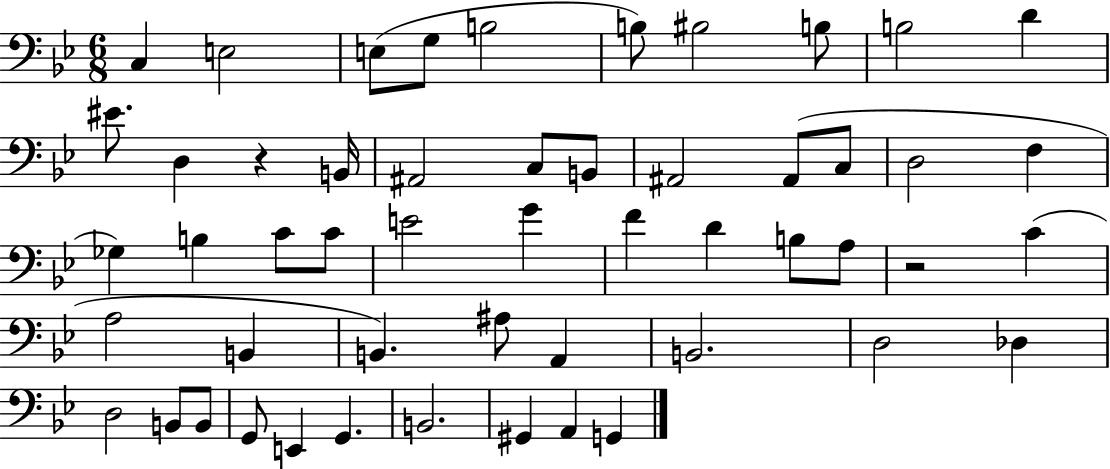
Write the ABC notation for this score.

X:1
T:
M:6/8
L:1/8
K:Bb clef=bass
C,2 =E,4 | (=E, G, =B,4 | =B,) ^B,4 =B, | =B,4 D2 |
^E3/2 D,2 z2 =B,,/2 | ^A,,4 C, =B,, | ^A,,4 (^A,, C, | D,4 F,2 |
_G,2) =B,2 C C | =E4 G2 | F2 D2 =B, A, | z4 (C2 |
A,4 =B,,2 | =B,,3) ^A, =A,,2 | =B,,6 | D,4 _D,2 |
D,4 =B,, =B,, | G,, =E,,2 G,,3 | =B,,6 | ^G,,2 A,,2 =G,,2 |]